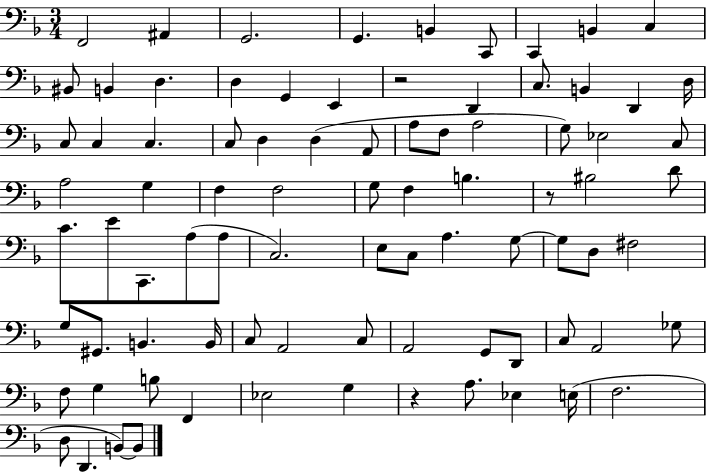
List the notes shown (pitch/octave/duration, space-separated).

F2/h A#2/q G2/h. G2/q. B2/q C2/e C2/q B2/q C3/q B#2/e B2/q D3/q. D3/q G2/q E2/q R/h D2/q C3/e. B2/q D2/q D3/s C3/e C3/q C3/q. C3/e D3/q D3/q A2/e A3/e F3/e A3/h G3/e Eb3/h C3/e A3/h G3/q F3/q F3/h G3/e F3/q B3/q. R/e B#3/h D4/e C4/e. E4/e C2/e. A3/e A3/e C3/h. E3/e C3/e A3/q. G3/e G3/e D3/e F#3/h G3/e G#2/e. B2/q. B2/s C3/e A2/h C3/e A2/h G2/e D2/e C3/e A2/h Gb3/e F3/e G3/q B3/e F2/q Eb3/h G3/q R/q A3/e. Eb3/q E3/s F3/h. D3/e D2/q. B2/e B2/e